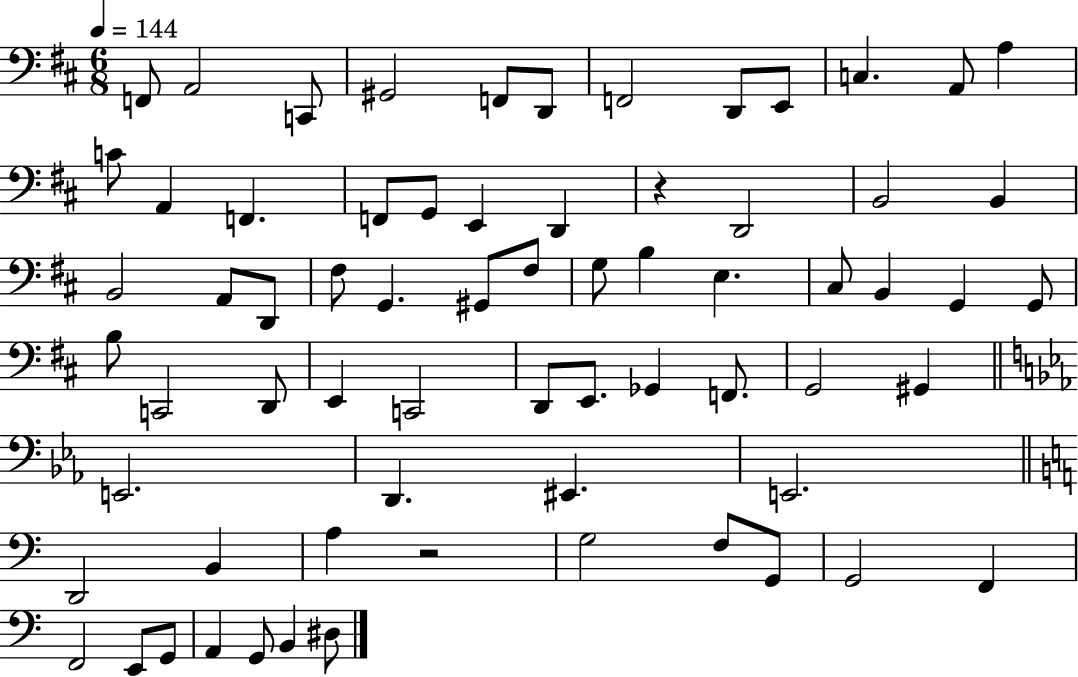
F2/e A2/h C2/e G#2/h F2/e D2/e F2/h D2/e E2/e C3/q. A2/e A3/q C4/e A2/q F2/q. F2/e G2/e E2/q D2/q R/q D2/h B2/h B2/q B2/h A2/e D2/e F#3/e G2/q. G#2/e F#3/e G3/e B3/q E3/q. C#3/e B2/q G2/q G2/e B3/e C2/h D2/e E2/q C2/h D2/e E2/e. Gb2/q F2/e. G2/h G#2/q E2/h. D2/q. E#2/q. E2/h. D2/h B2/q A3/q R/h G3/h F3/e G2/e G2/h F2/q F2/h E2/e G2/e A2/q G2/e B2/q D#3/e